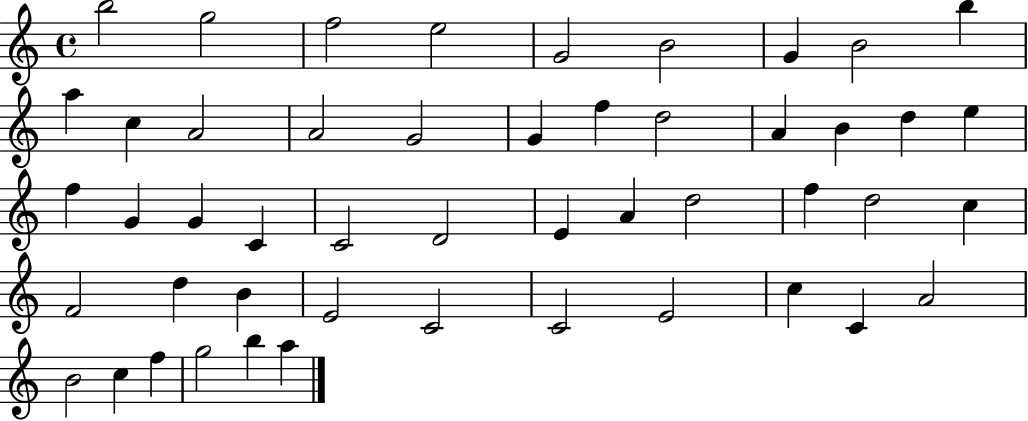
X:1
T:
M:C
L:1/8
K:C
b4 g4 | f4 e4 | G4 B4 | G2 B4 b2 |
a2 c2 A4 | A4 G4 | G2 f2 d4 | A2 B2 d2 e2 |
f2 G2 G2 C2 | C4 D4 | E2 A2 d4 | f2 d4 c2 |
F4 d2 B2 | E4 C4 | C4 E4 | c2 C2 A4 |
B4 c2 f2 | g4 b2 a2 |]